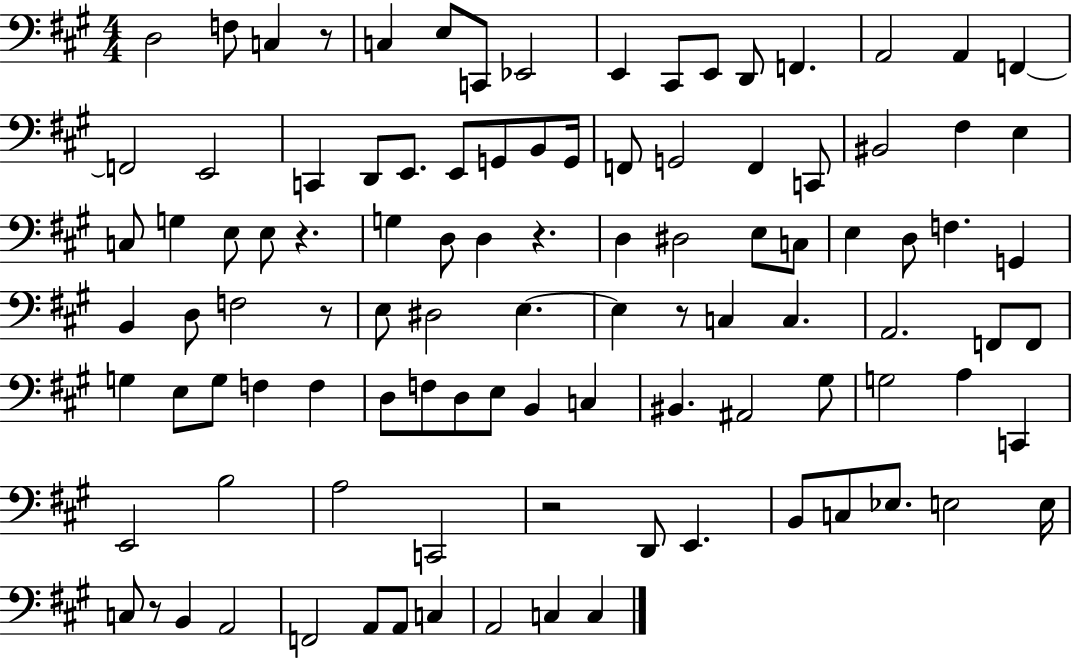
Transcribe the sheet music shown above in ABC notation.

X:1
T:
M:4/4
L:1/8
K:A clef=bass
D,4 =F, =C,2 z | =C,2 E, =C,, _E,,4 | E,,2 C,, E,, D,, =F,,3 | A,,4 A,,2 =F,,2- |
=F,,4 E,,4 | =C,,2 D,, E,,3/2 E,, =G,, B,, =G,,/2 | =F,, =G,,4 =F,,2 =C,, | ^B,,4 F,2 E,2 |
=C, =G,2 E, E, z3 | =G,2 D, D,2 z3 | D,2 ^D,4 E, =C, | E,2 D, =F,3 =G,,2 |
B,,2 D, =F,4 z | E, ^D,4 E,3- | E,2 z =C,2 =C,3 | A,,6 =F,, =F,, |
=G,2 E, =G, =F,2 =F,2 | D, =F, D, E, B,,2 =C,2 | ^B,,3 ^A,,4 G, | =G,4 A,2 =C,,2 |
E,,4 B,4 | A,4 =C,,4 | z4 D,, E,,3 | B,, =C, _E,3/2 =E,4 =E,/2 |
=C, z B,,2 A,,4 | =F,,4 A,, A,, =C,2 | A,,4 =C,2 =C,2 |]